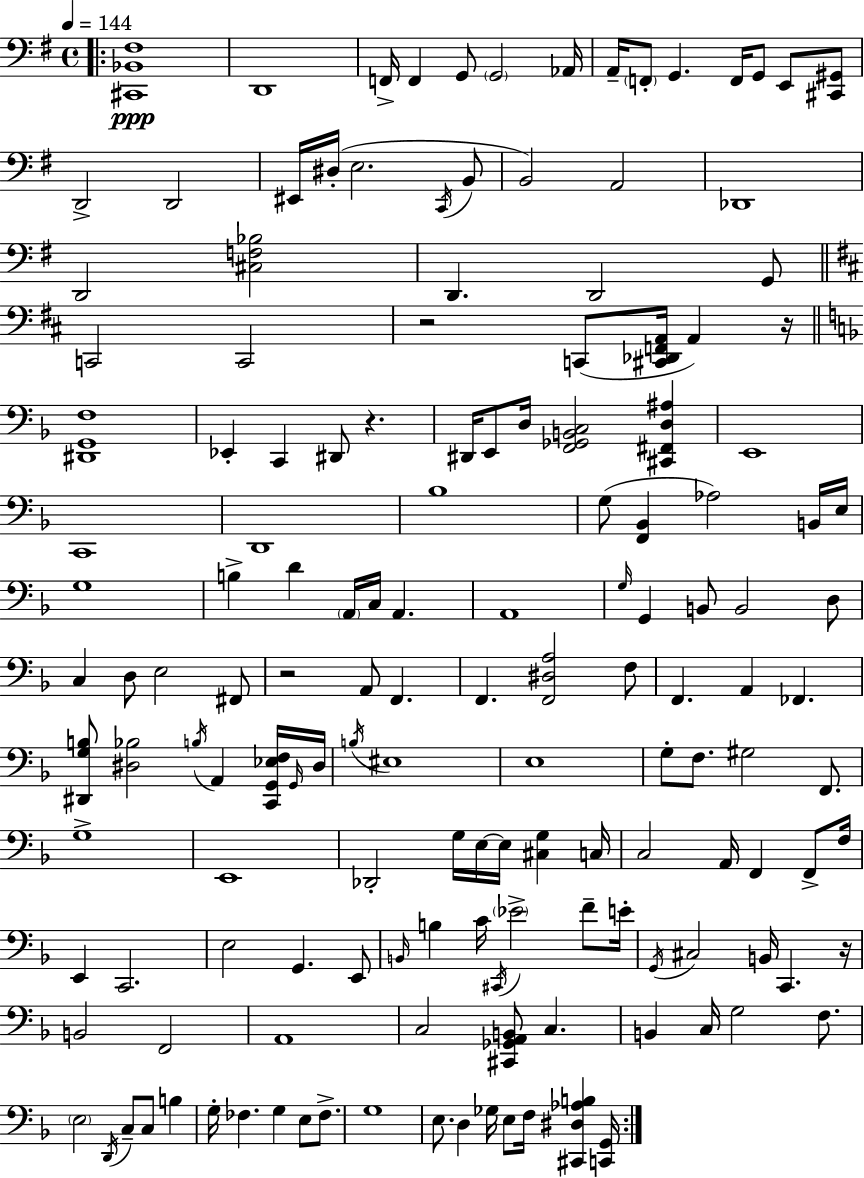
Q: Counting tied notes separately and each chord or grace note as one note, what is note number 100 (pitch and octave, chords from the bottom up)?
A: A2